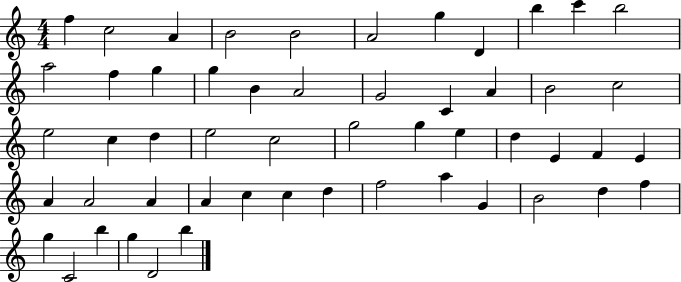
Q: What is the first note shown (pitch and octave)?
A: F5